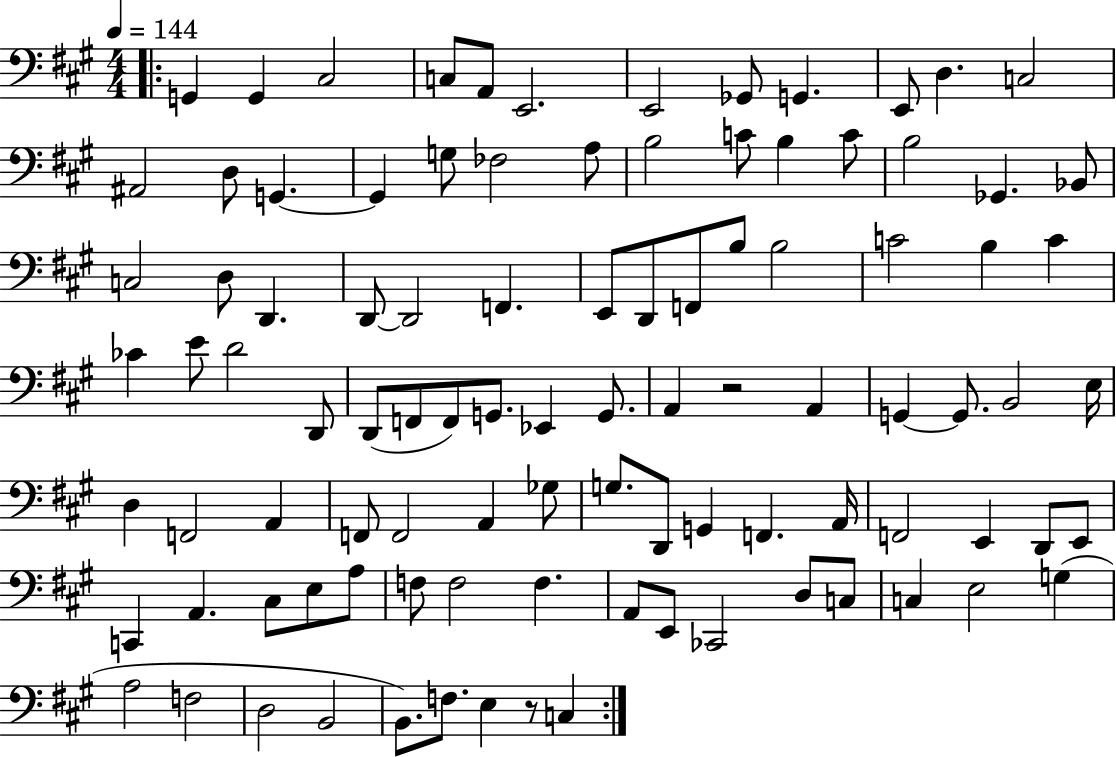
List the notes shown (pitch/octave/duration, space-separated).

G2/q G2/q C#3/h C3/e A2/e E2/h. E2/h Gb2/e G2/q. E2/e D3/q. C3/h A#2/h D3/e G2/q. G2/q G3/e Fb3/h A3/e B3/h C4/e B3/q C4/e B3/h Gb2/q. Bb2/e C3/h D3/e D2/q. D2/e D2/h F2/q. E2/e D2/e F2/e B3/e B3/h C4/h B3/q C4/q Cb4/q E4/e D4/h D2/e D2/e F2/e F2/e G2/e. Eb2/q G2/e. A2/q R/h A2/q G2/q G2/e. B2/h E3/s D3/q F2/h A2/q F2/e F2/h A2/q Gb3/e G3/e. D2/e G2/q F2/q. A2/s F2/h E2/q D2/e E2/e C2/q A2/q. C#3/e E3/e A3/e F3/e F3/h F3/q. A2/e E2/e Cb2/h D3/e C3/e C3/q E3/h G3/q A3/h F3/h D3/h B2/h B2/e. F3/e. E3/q R/e C3/q